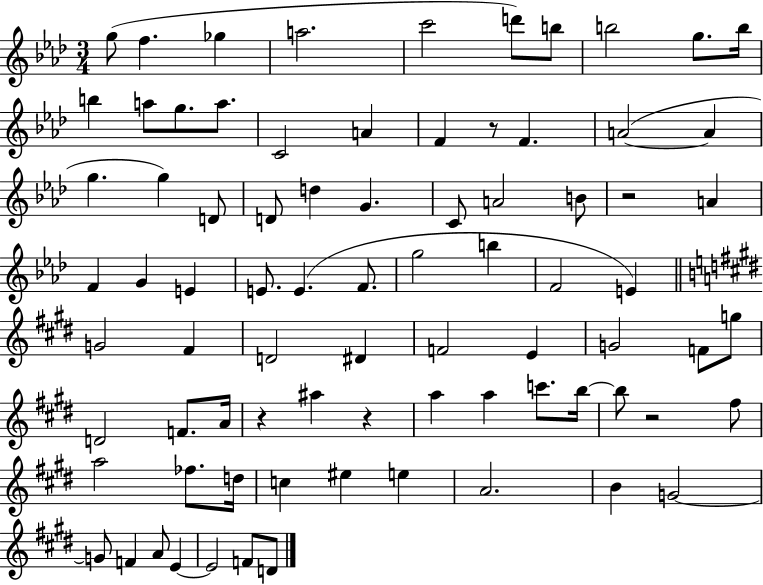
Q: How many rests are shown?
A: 5